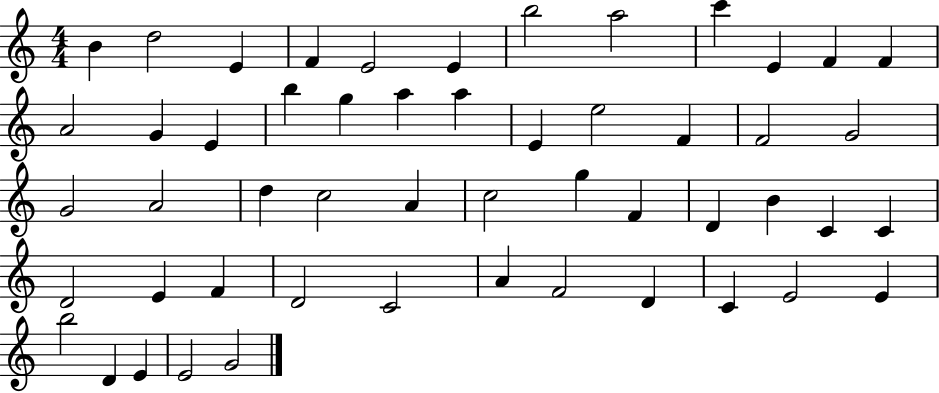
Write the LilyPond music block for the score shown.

{
  \clef treble
  \numericTimeSignature
  \time 4/4
  \key c \major
  b'4 d''2 e'4 | f'4 e'2 e'4 | b''2 a''2 | c'''4 e'4 f'4 f'4 | \break a'2 g'4 e'4 | b''4 g''4 a''4 a''4 | e'4 e''2 f'4 | f'2 g'2 | \break g'2 a'2 | d''4 c''2 a'4 | c''2 g''4 f'4 | d'4 b'4 c'4 c'4 | \break d'2 e'4 f'4 | d'2 c'2 | a'4 f'2 d'4 | c'4 e'2 e'4 | \break b''2 d'4 e'4 | e'2 g'2 | \bar "|."
}